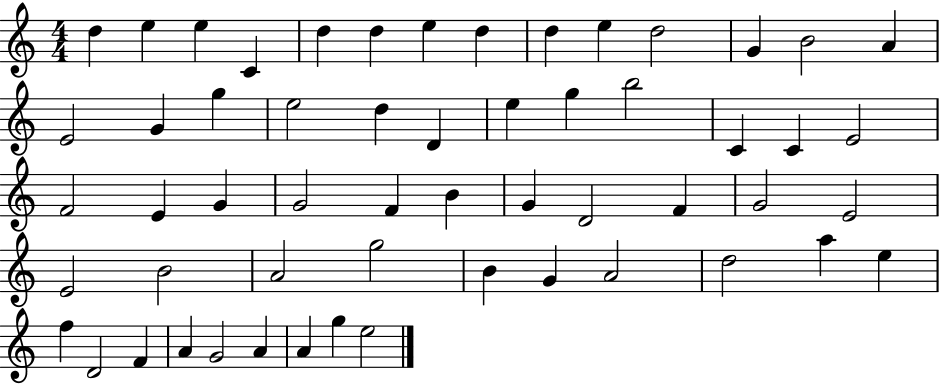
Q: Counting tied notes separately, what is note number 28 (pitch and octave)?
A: E4